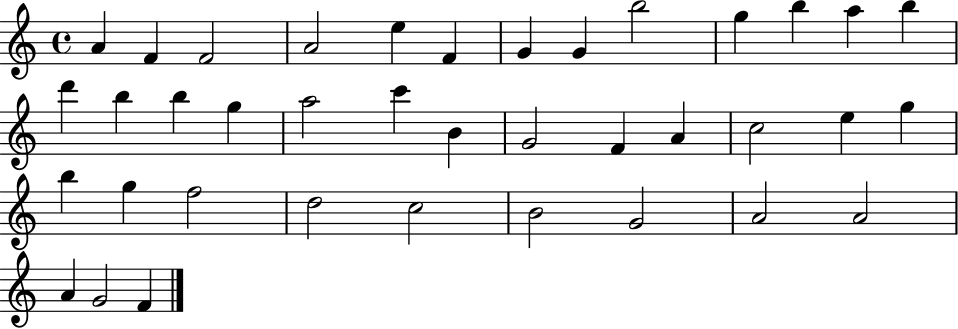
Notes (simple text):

A4/q F4/q F4/h A4/h E5/q F4/q G4/q G4/q B5/h G5/q B5/q A5/q B5/q D6/q B5/q B5/q G5/q A5/h C6/q B4/q G4/h F4/q A4/q C5/h E5/q G5/q B5/q G5/q F5/h D5/h C5/h B4/h G4/h A4/h A4/h A4/q G4/h F4/q